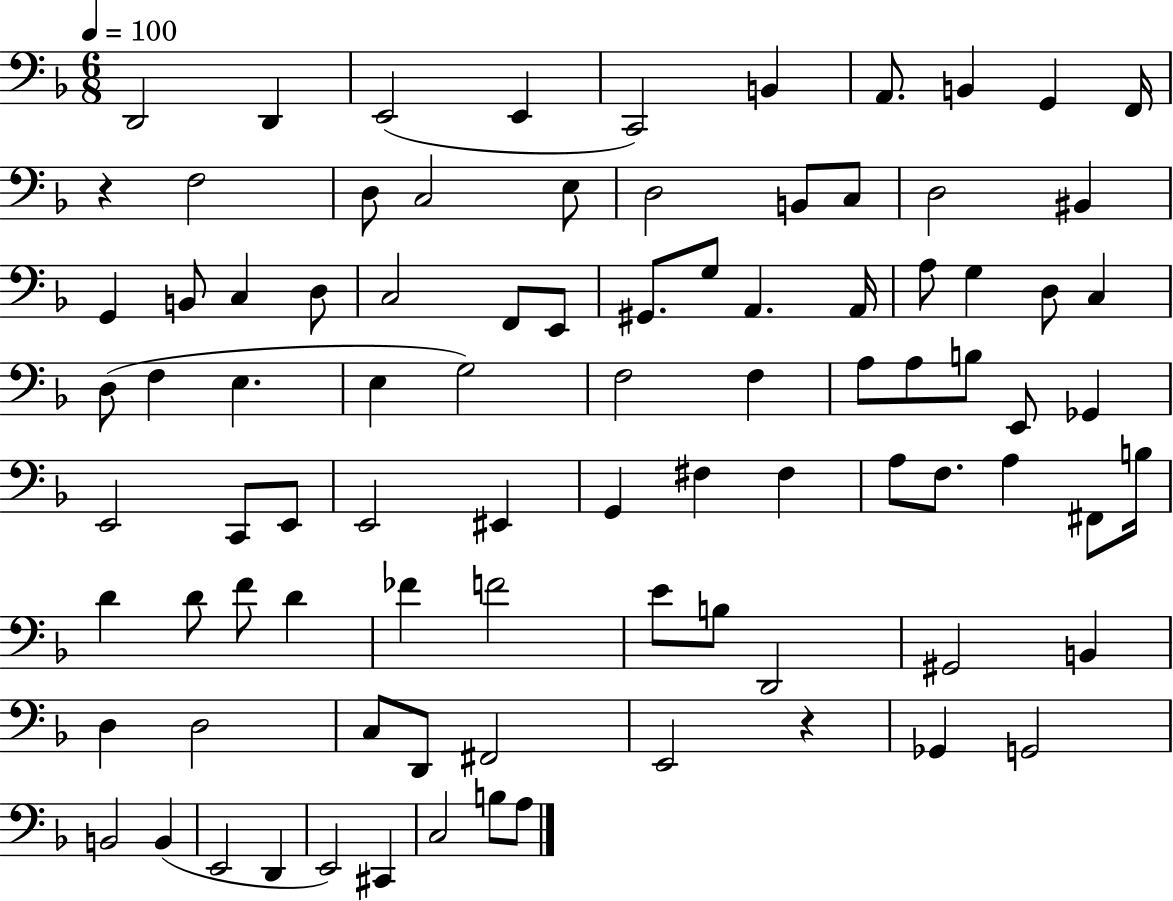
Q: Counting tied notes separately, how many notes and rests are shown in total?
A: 89